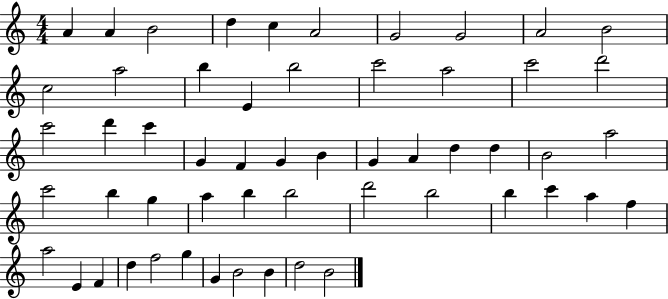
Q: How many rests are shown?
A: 0